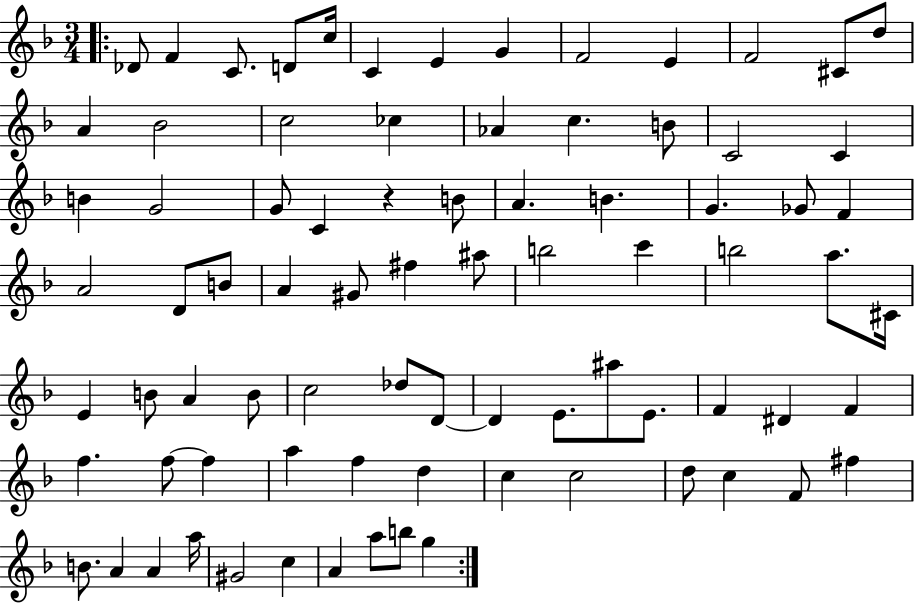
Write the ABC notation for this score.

X:1
T:
M:3/4
L:1/8
K:F
|: _D F2 C3/2 =D c/2 | C2 E2 G2 | F4 E2 | F4 ^C d |
A2 B4 | c4 _c2 | _A2 c3 =B | C4 C2 |
=B2 G4 | G C2 z2 =B | A3 =B3 | G3 _G F2 |
A4 D =B | A2 ^G ^f2 ^a | =b4 c'2 | =b4 a3/2 ^C/2 |
E2 =B A2 =B | c4 _d =D- | D2 E3/2 ^a E3/2 | F2 ^D2 F2 |
f3 f- f2 | a2 f2 d2 | c2 c4 | d c2 F ^f2 |
=B3/2 A2 A2 a/2 | ^G4 c2 | A2 a =b g2 :|